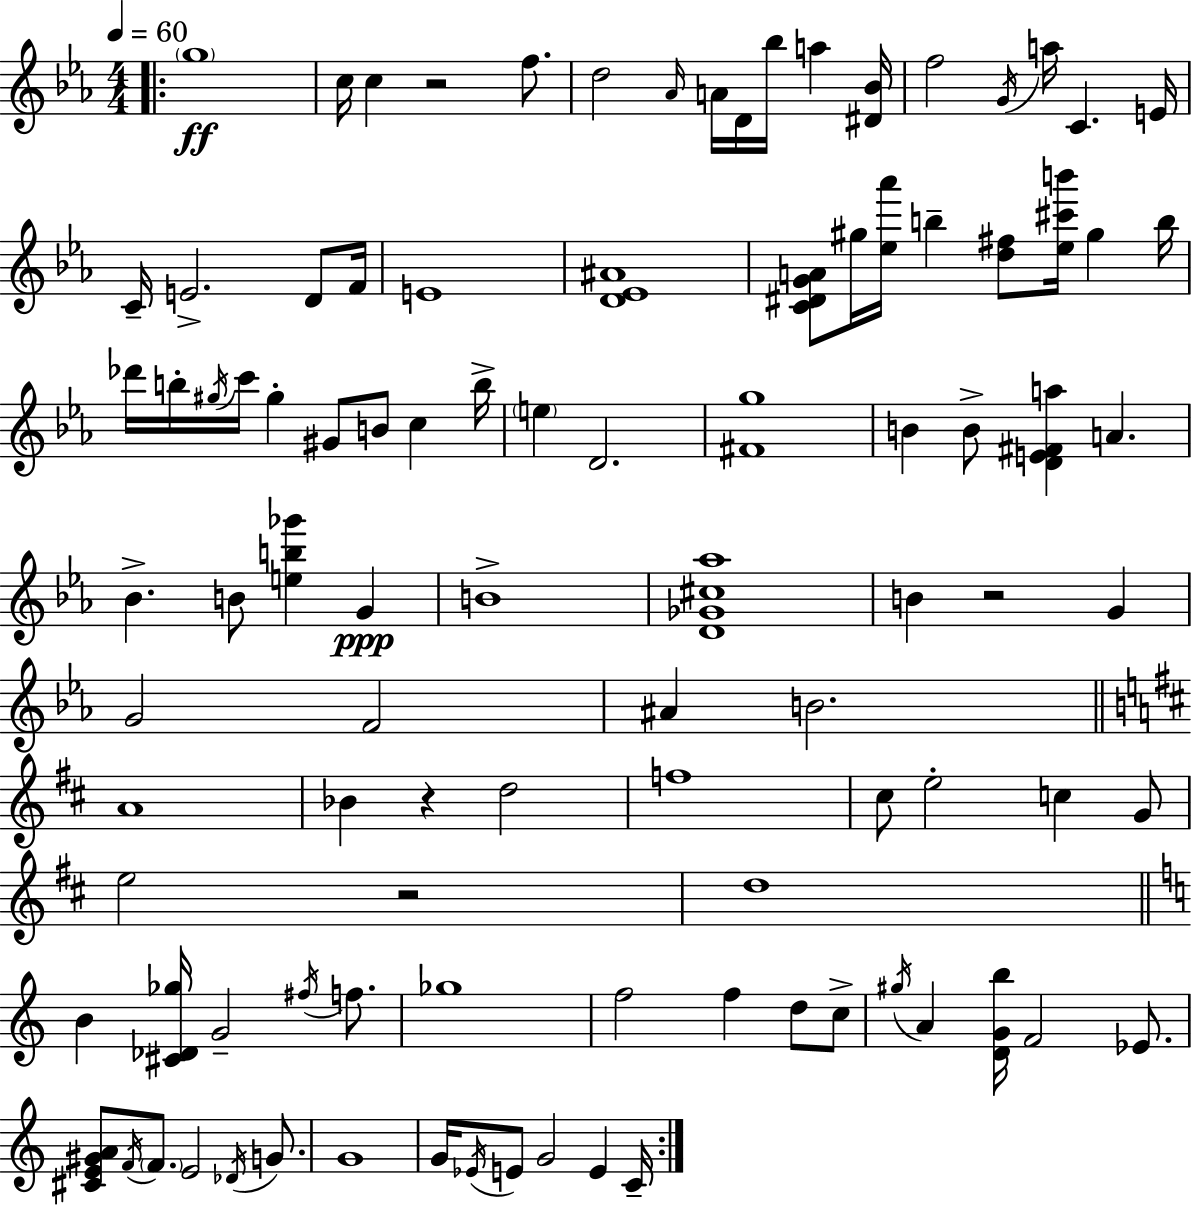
{
  \clef treble
  \numericTimeSignature
  \time 4/4
  \key c \minor
  \tempo 4 = 60
  \repeat volta 2 { \bar ".|:" \parenthesize g''1\ff | c''16 c''4 r2 f''8. | d''2 \grace { aes'16 } a'16 d'16 bes''16 a''4 <dis' bes'>16 | f''2 \acciaccatura { g'16 } a''16 c'4. e'16 | \break c'16-- e'2.-> d'8 f'16 | e'1 | <d' ees' ais'>1 | <c' dis' g' a'>8 gis''16 <ees'' aes'''>16 b''4-- <d'' fis''>8 <ees'' cis''' b'''>16 gis''4 b''16 | \break des'''16 b''16-. \acciaccatura { gis''16 } c'''16 gis''4-. gis'8 b'8 c''4 b''16-> | \parenthesize e''4 d'2. | <fis' g''>1 | b'4 b'8-> <d' e' fis' a''>4 a'4. | \break bes'4.-> b'8 <e'' b'' ges'''>4 g'4\ppp | b'1-> | <d' ges' cis'' aes''>1 | b'4 r2 g'4 | \break g'2 f'2 | ais'4 b'2. | \bar "||" \break \key d \major a'1 | bes'4 r4 d''2 | f''1 | cis''8 e''2-. c''4 g'8 | \break e''2 r2 | d''1 | \bar "||" \break \key c \major b'4 <cis' des' ges''>16 g'2-- \acciaccatura { fis''16 } f''8. | ges''1 | f''2 f''4 d''8 c''8-> | \acciaccatura { gis''16 } a'4 <d' g' b''>16 f'2 ees'8. | \break <cis' e' gis' a'>8 \acciaccatura { f'16 } \parenthesize f'8. e'2 \acciaccatura { des'16 } g'8. | g'1 | g'16 \acciaccatura { ees'16 } e'8 g'2 e'4 c'16-- | }
}